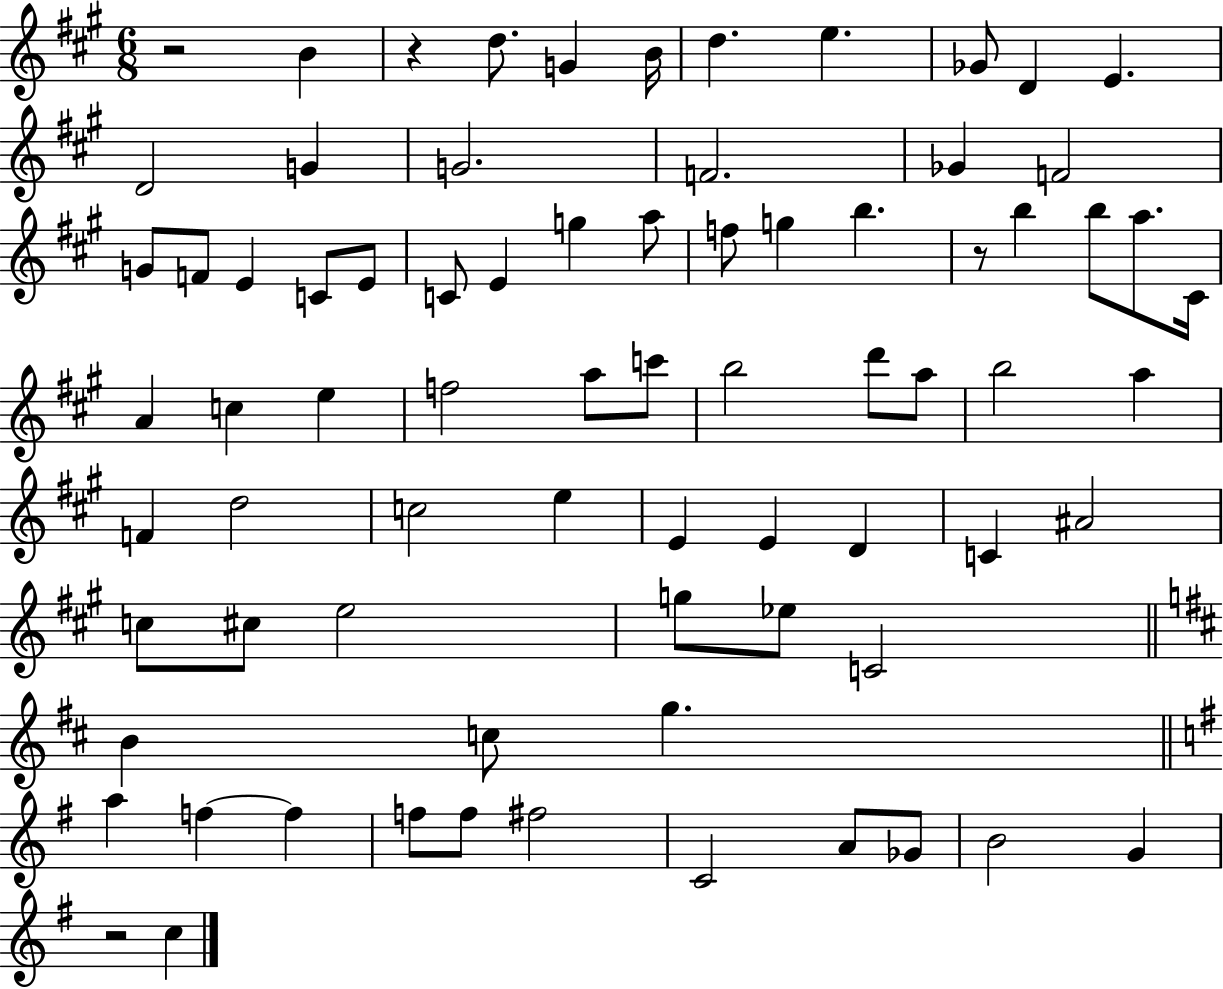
{
  \clef treble
  \numericTimeSignature
  \time 6/8
  \key a \major
  r2 b'4 | r4 d''8. g'4 b'16 | d''4. e''4. | ges'8 d'4 e'4. | \break d'2 g'4 | g'2. | f'2. | ges'4 f'2 | \break g'8 f'8 e'4 c'8 e'8 | c'8 e'4 g''4 a''8 | f''8 g''4 b''4. | r8 b''4 b''8 a''8. cis'16 | \break a'4 c''4 e''4 | f''2 a''8 c'''8 | b''2 d'''8 a''8 | b''2 a''4 | \break f'4 d''2 | c''2 e''4 | e'4 e'4 d'4 | c'4 ais'2 | \break c''8 cis''8 e''2 | g''8 ees''8 c'2 | \bar "||" \break \key d \major b'4 c''8 g''4. | \bar "||" \break \key e \minor a''4 f''4~ f''4 | f''8 f''8 fis''2 | c'2 a'8 ges'8 | b'2 g'4 | \break r2 c''4 | \bar "|."
}